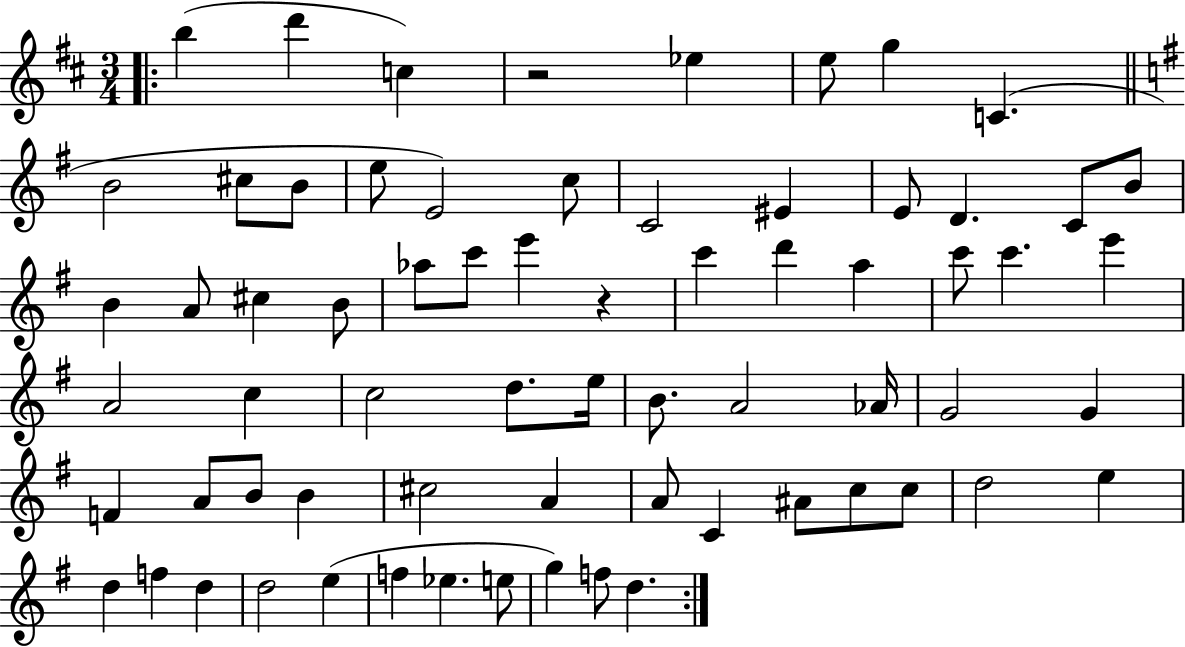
X:1
T:
M:3/4
L:1/8
K:D
|: (b2 d'2 =c2) | z4 _e2 | e g2 (=C3 ||
K:Em
B4 ^c B | e E4) c | C4 ^E2 | E D3 C B |
B2 A ^c2 B | _a c' e'2 z2 | c'2 d'2 a2 | c' c'3 e'2 |
A4 c2 | c4 d3/2 e/2 | B3/2 A4 _A/2 | G4 G2 |
=F2 A B B2 | ^c4 A2 | A C2 ^A c c | d4 e2 |
d2 =f2 d2 | d4 (e2 | =f2 _e3 =e | g2) =f d3 :|